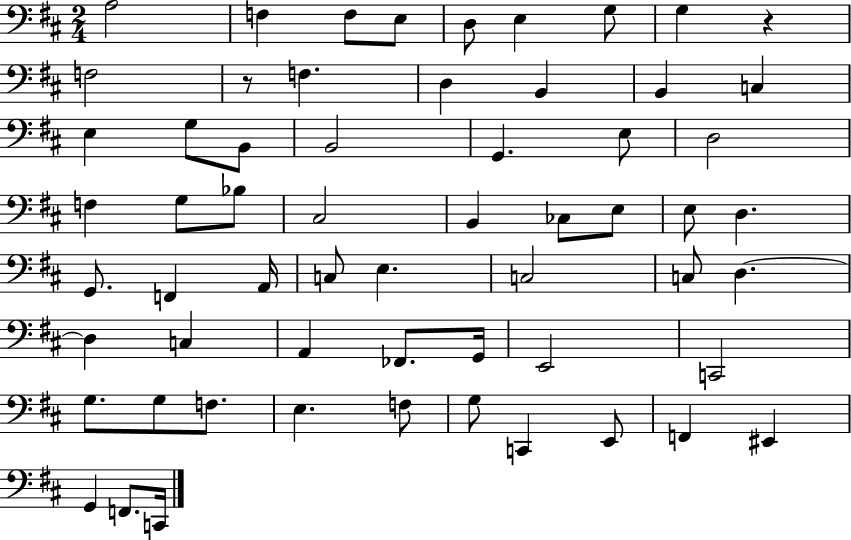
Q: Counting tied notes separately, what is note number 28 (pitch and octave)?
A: E3